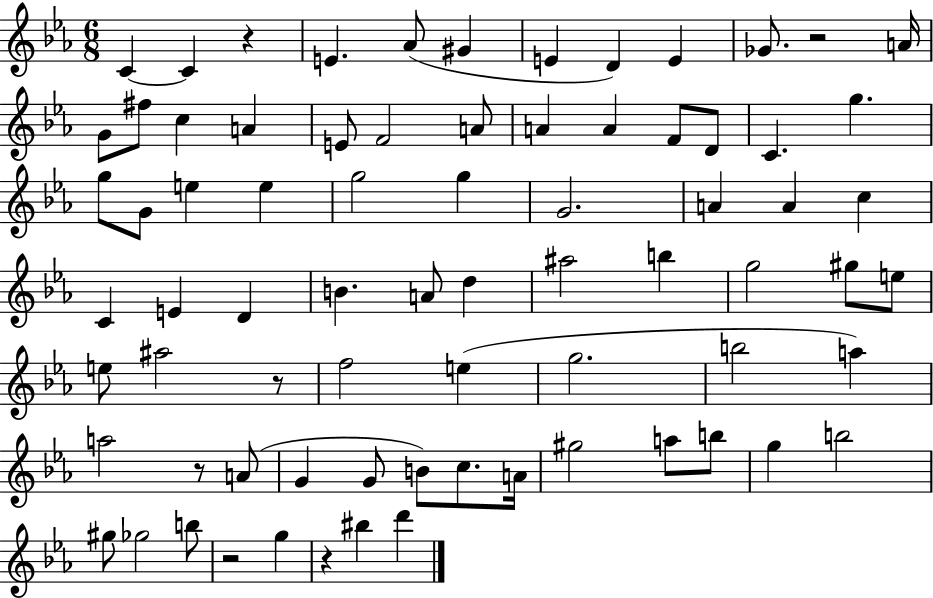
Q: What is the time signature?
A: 6/8